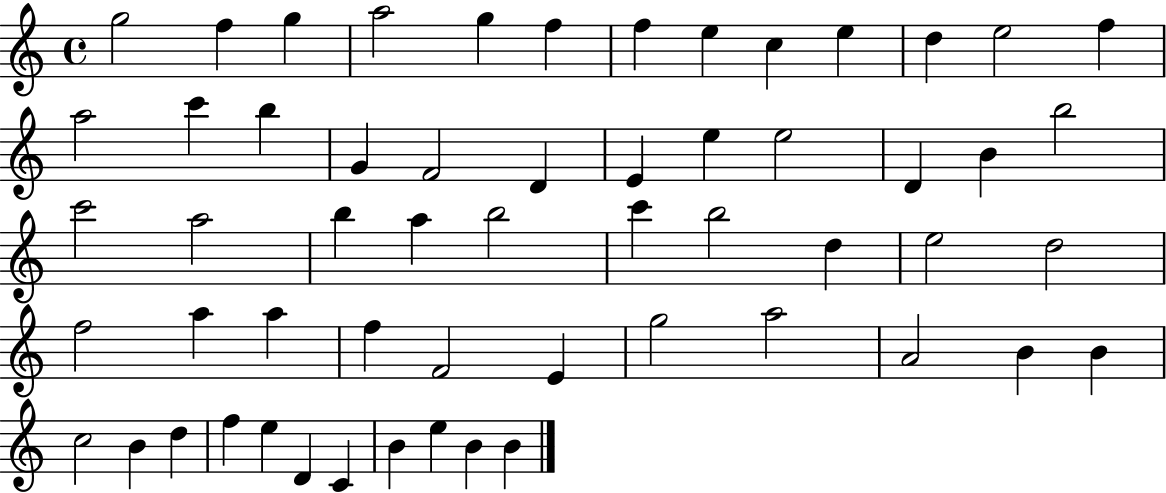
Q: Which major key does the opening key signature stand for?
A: C major